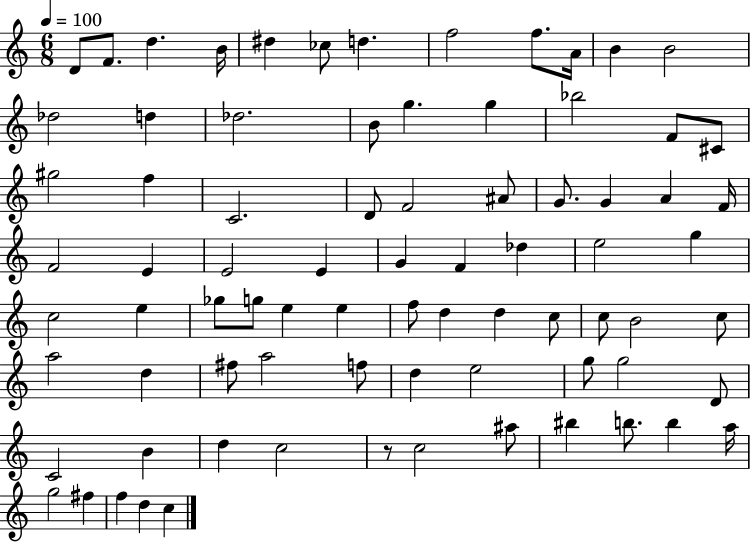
X:1
T:
M:6/8
L:1/8
Q:1/4=100
K:C
D F3/2 d3 B/2 | ^d2 _c =d3 | f4 f3/2 A/2 | B2 B4 |
_d4 =d2 | _d6 | B g3 g2 | _b4 F ^C |
^g4 f2 | C6 | D F4 ^A | G3/2 G2 A2 F/2 |
F4 E2 | E4 E2 | G2 F2 _d2 | e4 g2 |
c4 e2 | _g =g e2 e2 | f d2 d2 c | c B4 c |
a4 d2 | ^f a4 =f | d2 e4 | g g4 D |
C4 B2 | d2 c4 | z c4 ^a | ^b2 =b3/2 =b2 a/2 |
g4 ^f2 | f2 d2 c2 |]